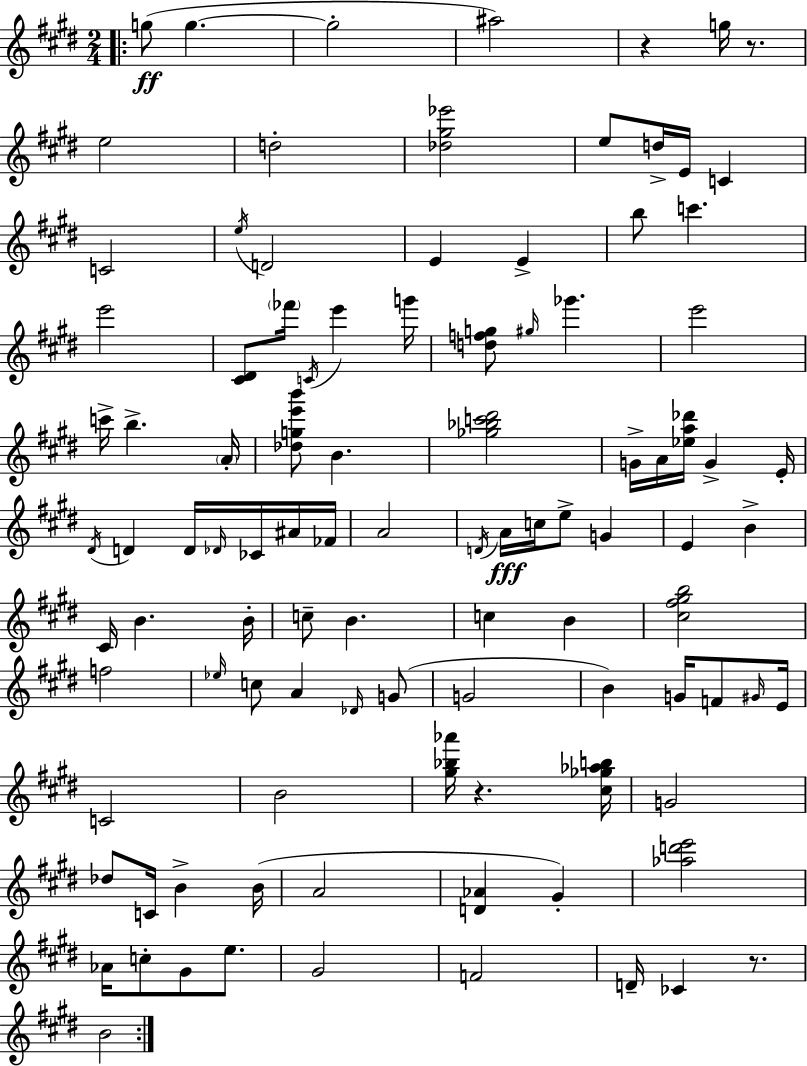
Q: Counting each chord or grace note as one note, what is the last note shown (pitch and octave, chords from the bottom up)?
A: B4